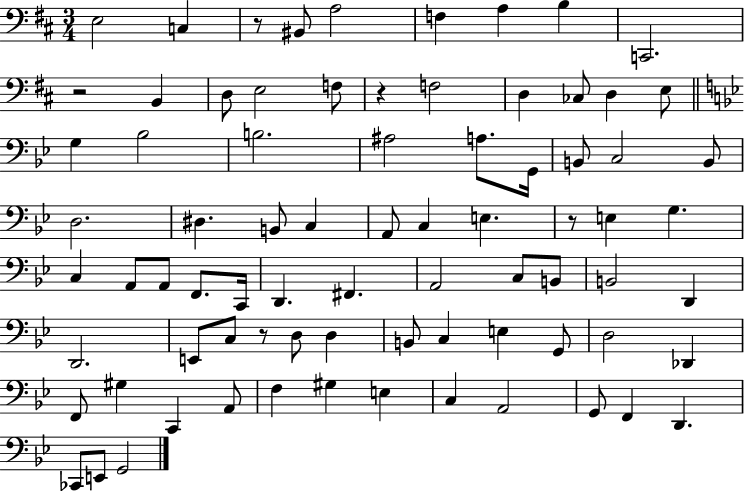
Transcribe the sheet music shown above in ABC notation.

X:1
T:
M:3/4
L:1/8
K:D clef=bass
E,4 =C,2 | z ^B,, A,4 | =F,2 A,2 B,2 | =C,,6 |
z4 B,,2 | D, E,4 =F, | z2 =F,4 | D,2 _C, D,2 E, ||
K:Bb clef=bass
G,2 B,4 | =B,6 | ^A,4 =A,3/2 G,,/2 | =B,, C,4 =B,, |
D,6 | ^D,3 =B,, C,2 | A,, C,2 =E,3 | z =E,2 G,3 |
C,2 A,, A,, F,,3/2 C,,/2 | D,,3 ^F,,3 | A,,4 C, =B,, | =B,,4 D,,2 |
D,,6 | =E,, C, z D, D,2 | =B,, C,2 =E,2 G,, | D,4 _D,,2 |
F,, ^G,2 C,,2 A,, | F,2 ^G,2 =E,2 | C,2 A,,4 | G,, F,,2 D,,3 |
_C,, =E,, G,,4 |]